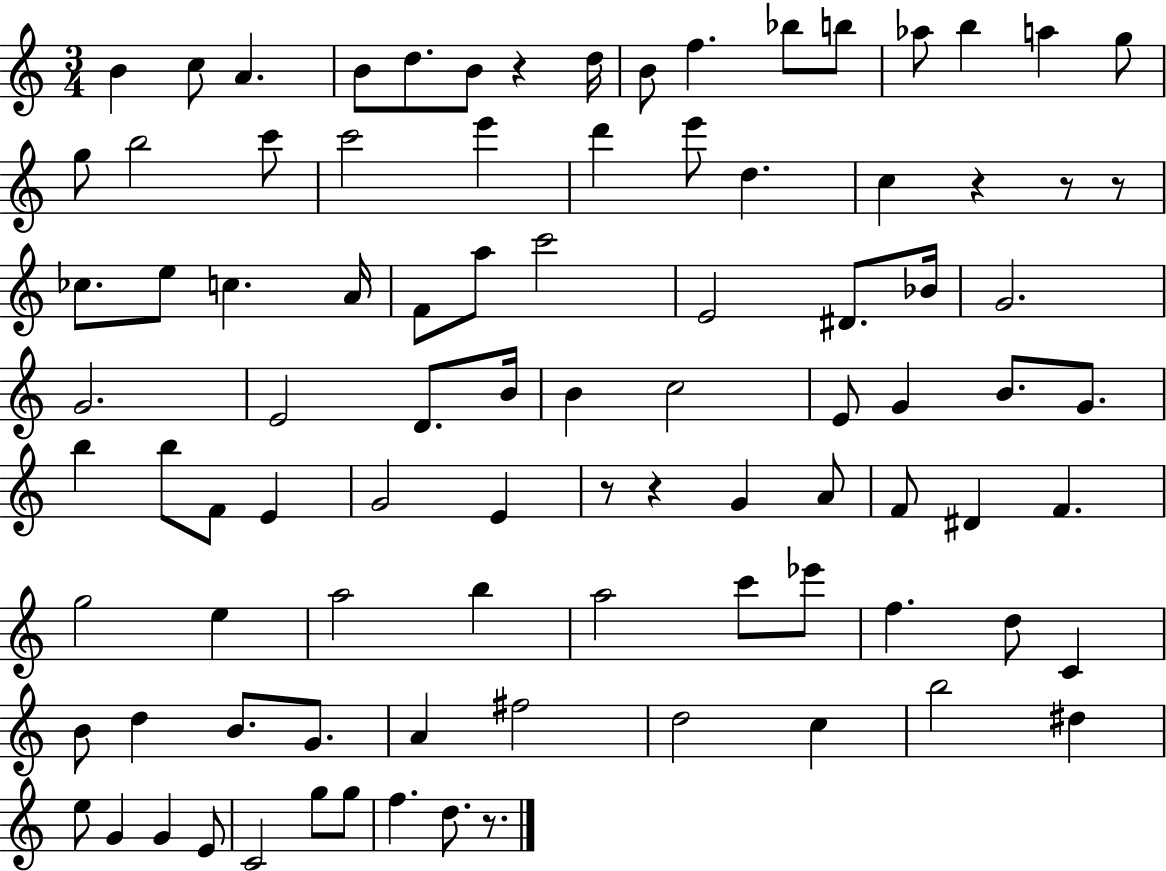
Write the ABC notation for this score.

X:1
T:
M:3/4
L:1/8
K:C
B2 c A3 | B d3/2 B z2 d/2 | B f3 _b =b | _a b2 =a2 g |
g b4 c' | c'4 e'2 | d'2 e' d3 | c2 z2 z z |
_c3/2 e =c3 A/2 | F a c'4 | E4 ^D3/2 _B/2 | G6 |
G6 | E4 D3/2 B/2 | B2 c4 | E G2 B3/2 G3/2 |
b2 b F E2 | G4 E2 | z z2 G2 A | F ^D2 F3 |
g4 e2 | a4 b2 | a4 c' _e' | f3 d C2 |
B d2 B3/2 G3/2 | A2 ^f4 | d4 c2 | b4 ^d2 |
e G2 G2 E | C4 g g | f3 d3/2 z3/2 |]